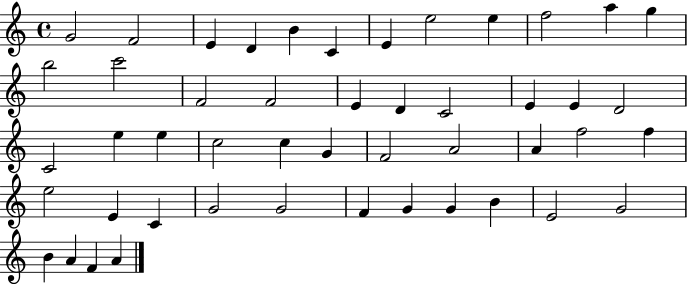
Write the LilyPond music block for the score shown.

{
  \clef treble
  \time 4/4
  \defaultTimeSignature
  \key c \major
  g'2 f'2 | e'4 d'4 b'4 c'4 | e'4 e''2 e''4 | f''2 a''4 g''4 | \break b''2 c'''2 | f'2 f'2 | e'4 d'4 c'2 | e'4 e'4 d'2 | \break c'2 e''4 e''4 | c''2 c''4 g'4 | f'2 a'2 | a'4 f''2 f''4 | \break e''2 e'4 c'4 | g'2 g'2 | f'4 g'4 g'4 b'4 | e'2 g'2 | \break b'4 a'4 f'4 a'4 | \bar "|."
}